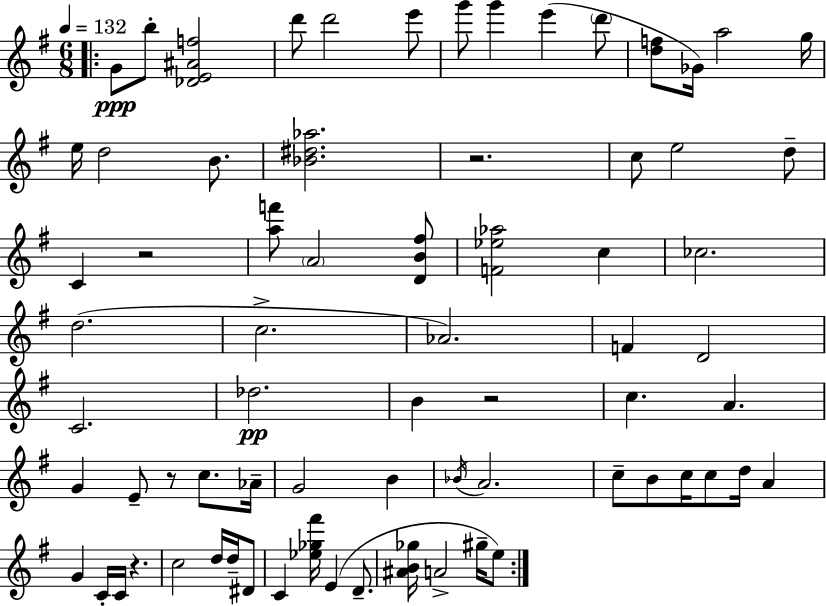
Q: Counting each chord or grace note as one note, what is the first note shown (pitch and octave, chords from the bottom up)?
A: G4